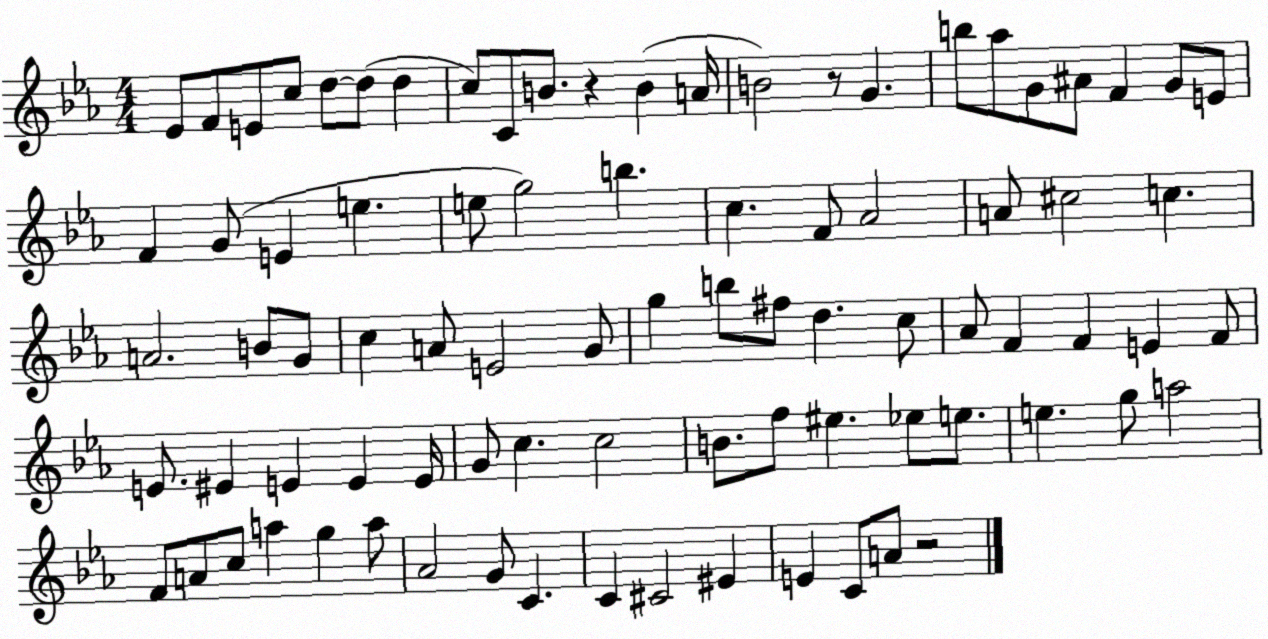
X:1
T:
M:4/4
L:1/8
K:Eb
E F =E c d- (d d2 | c) C =B3/2 z2 (=B2 =A/2 | =B4) z G3 | =b a G ^A F2 G =E |
F2 (G =E2 =e3 | =e g4) =b3 | c3 F A4 | =A ^c4 =c3 |
=A6 =B G | c2 =A =E4 G | g2 =b ^f d3 c | A F2 F2 =E2 F |
=E3/2 ^E2 =E2 =E2 =E/2 | G c3 c4 | =B3/2 f ^e3 _e =e3/2 | =e3 g =a4 |
F =A c =a2 g2 =a | A4 G C3 | C2 ^C4 ^E2 | =E2 C =A z4 |]